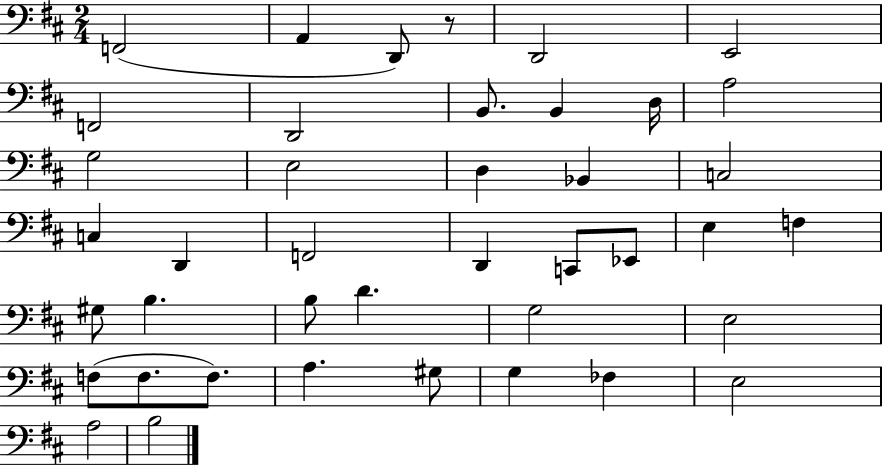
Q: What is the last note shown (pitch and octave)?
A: B3